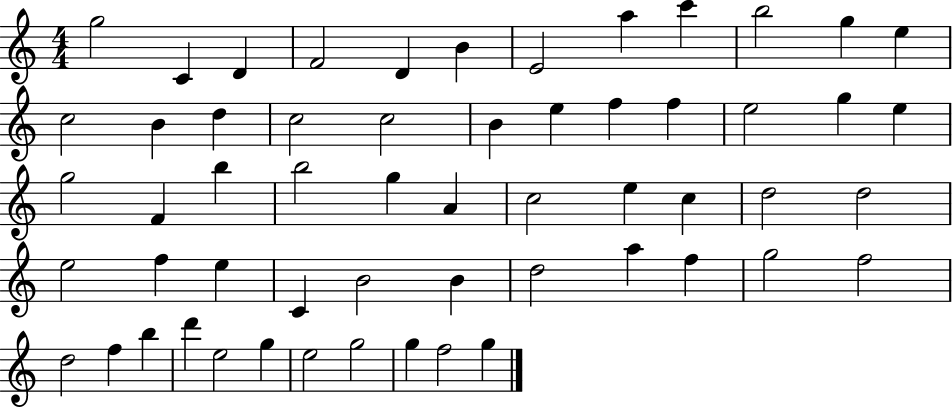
X:1
T:
M:4/4
L:1/8
K:C
g4 C2 D2 | F4 D2 B2 | E4 a2 c'2 | b4 g2 e2 |
c4 B2 d2 | c4 c4 | B2 e2 f2 f2 | e4 g2 e2 |
g4 F2 b2 | b4 g2 A2 | c4 e2 c2 | d4 d4 |
e4 f2 e2 | C2 B4 B2 | d4 a2 f2 | g4 f4 |
d4 f2 b2 | d'2 e4 g2 | e4 g4 | g2 f4 g2 |]